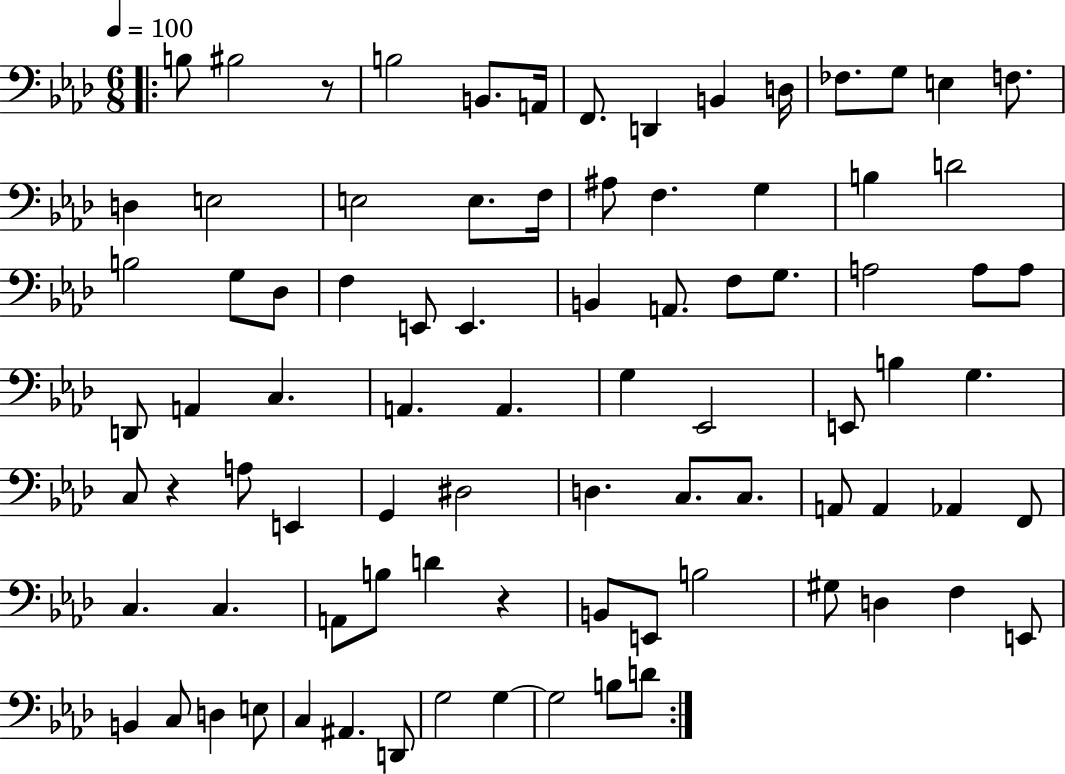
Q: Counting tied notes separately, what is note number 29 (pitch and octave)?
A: E2